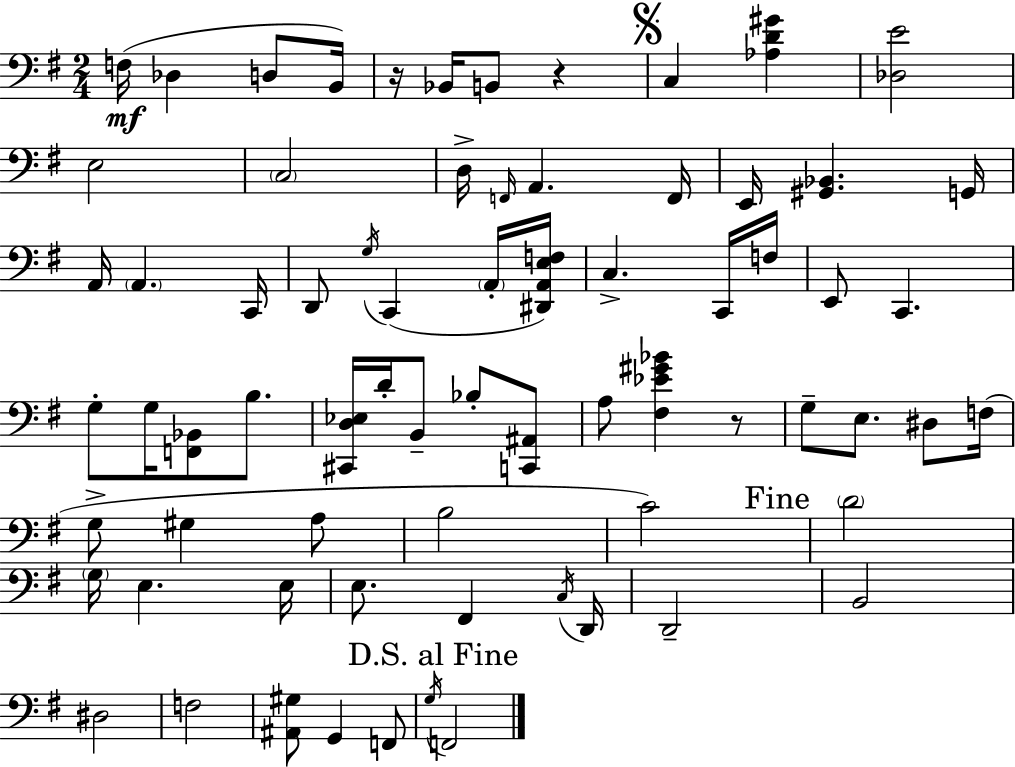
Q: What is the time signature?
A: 2/4